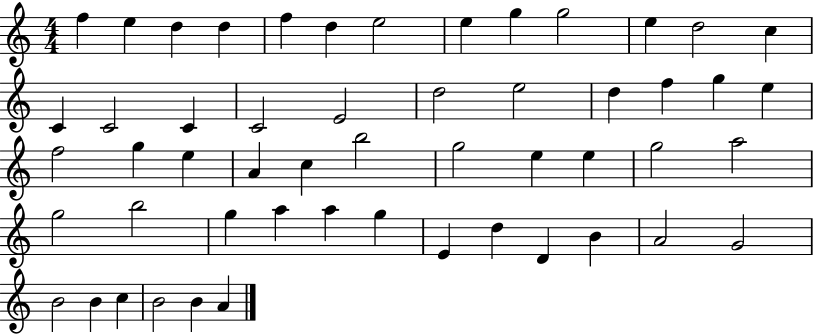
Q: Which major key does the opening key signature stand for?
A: C major